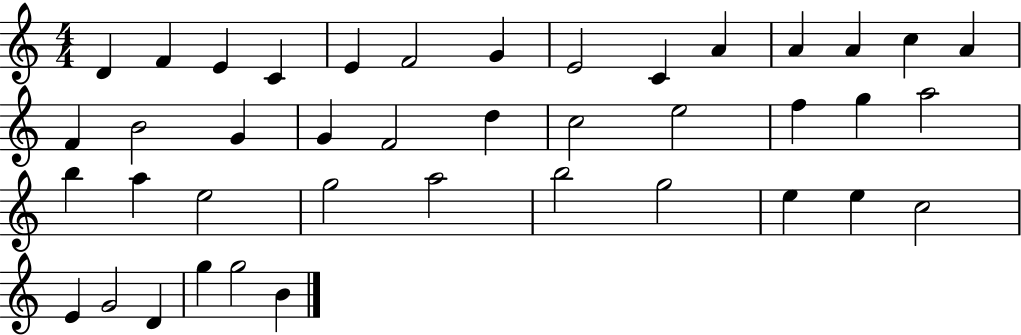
{
  \clef treble
  \numericTimeSignature
  \time 4/4
  \key c \major
  d'4 f'4 e'4 c'4 | e'4 f'2 g'4 | e'2 c'4 a'4 | a'4 a'4 c''4 a'4 | \break f'4 b'2 g'4 | g'4 f'2 d''4 | c''2 e''2 | f''4 g''4 a''2 | \break b''4 a''4 e''2 | g''2 a''2 | b''2 g''2 | e''4 e''4 c''2 | \break e'4 g'2 d'4 | g''4 g''2 b'4 | \bar "|."
}